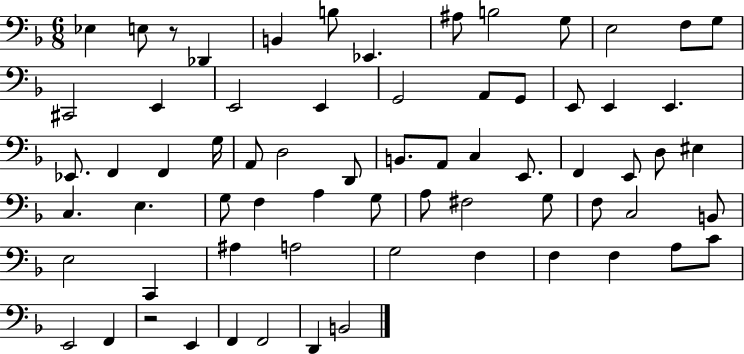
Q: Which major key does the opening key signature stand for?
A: F major